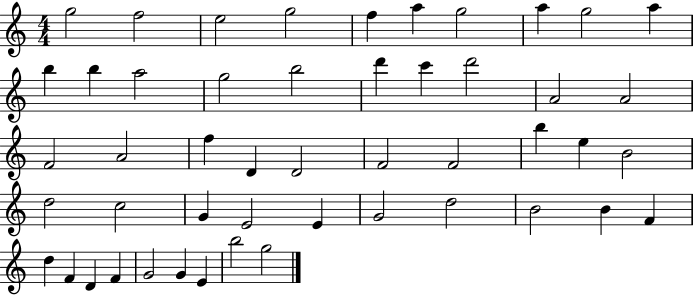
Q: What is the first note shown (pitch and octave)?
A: G5